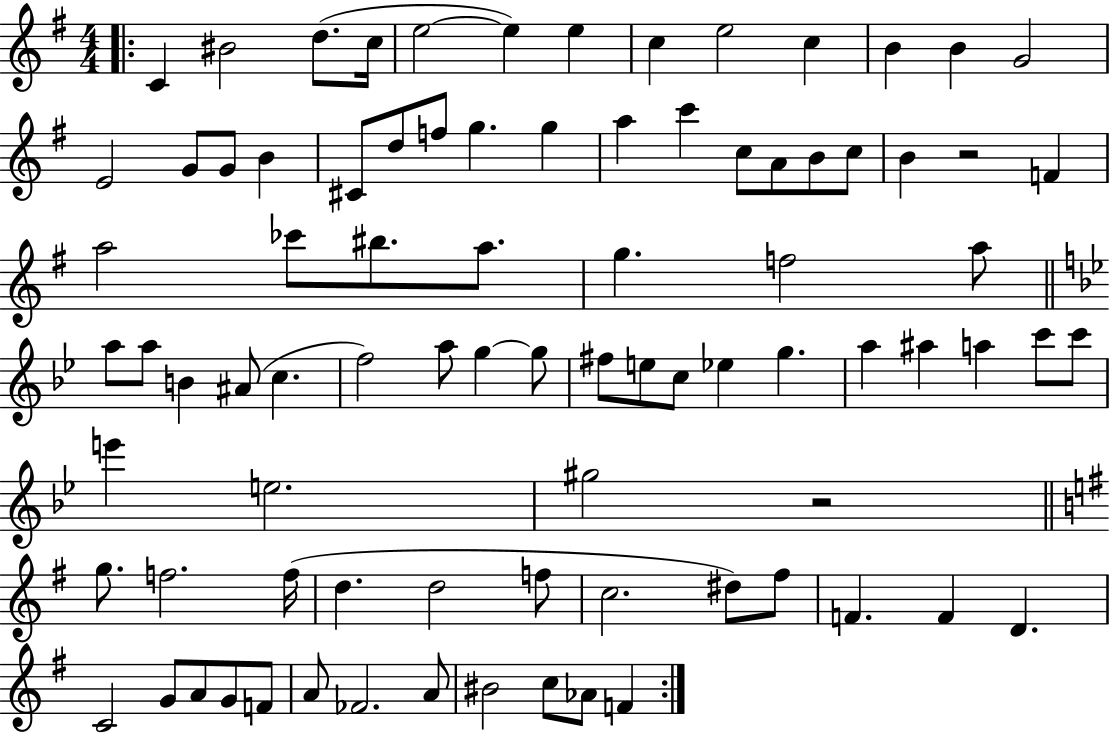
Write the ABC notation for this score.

X:1
T:
M:4/4
L:1/8
K:G
|: C2 ^B4 (d3/2 c/2 | e4- e2) e2 | c2 e4 c2 | B2 B2 G4 |
E4 G G B2 | ^C d =f g3 g2 | a2 c'2 c A B c | B2 z4 =F2 |
a4 _c' ^b3/2 a3/2 | g3 =f4 a ||
K:Gm
a a =B2 (^A c3 | f4) a g2- g | ^f =e c _e2 g3 | a2 ^a2 =a2 c' c' |
=e'2 =e6 | ^g4 z4 ||
K:Em
g3/2 =f6 (=f/2 | d3 d4 =f | c6 ^d) f | =F3 =F2 D3 |
C4 G A G =F | A _F6 A | ^B4 c _A =F2 :|